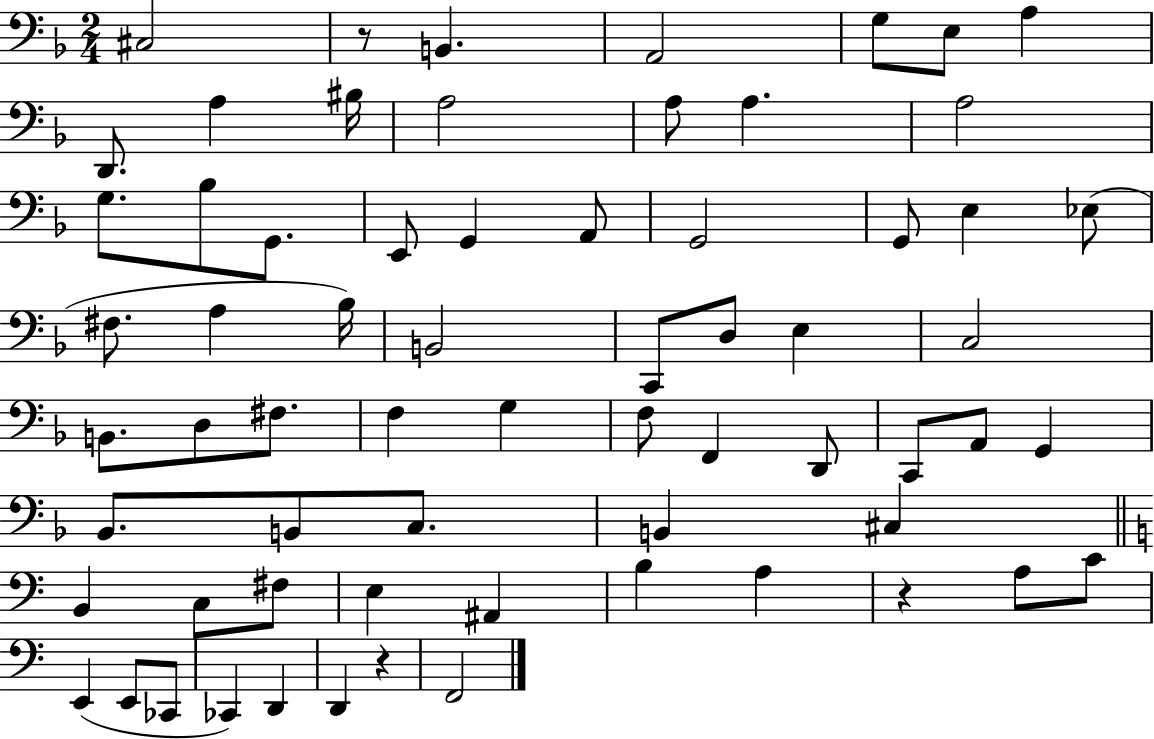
{
  \clef bass
  \numericTimeSignature
  \time 2/4
  \key f \major
  cis2 | r8 b,4. | a,2 | g8 e8 a4 | \break d,8. a4 bis16 | a2 | a8 a4. | a2 | \break g8. bes8 g,8. | e,8 g,4 a,8 | g,2 | g,8 e4 ees8( | \break fis8. a4 bes16) | b,2 | c,8 d8 e4 | c2 | \break b,8. d8 fis8. | f4 g4 | f8 f,4 d,8 | c,8 a,8 g,4 | \break bes,8. b,8 c8. | b,4 cis4 | \bar "||" \break \key c \major b,4 c8 fis8 | e4 ais,4 | b4 a4 | r4 a8 c'8 | \break e,4( e,8 ces,8 | ces,4) d,4 | d,4 r4 | f,2 | \break \bar "|."
}